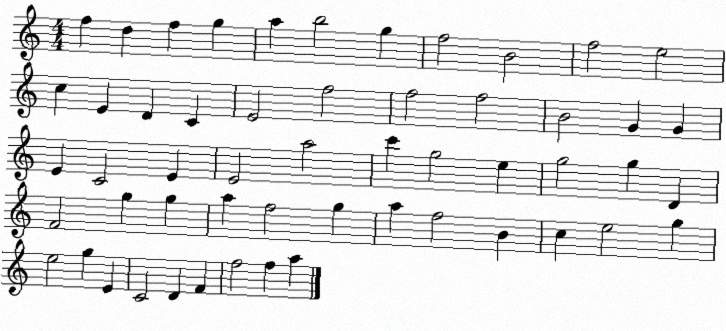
X:1
T:
M:4/4
L:1/8
K:C
f2 d2 f2 g2 | a2 b4 g2 | f4 B4 | f4 e4 |
c2 E2 D2 C2 | E4 f4 | f4 f4 | B4 G2 G2 |
E2 C4 E2 | E4 a4 | c'2 g4 e2 | g4 g2 D2 |
F4 g2 g2 | a2 f4 g2 | a2 f4 B2 | c2 e4 g2 |
e4 g2 E2 | C4 D2 F2 | f4 f2 a2 |]